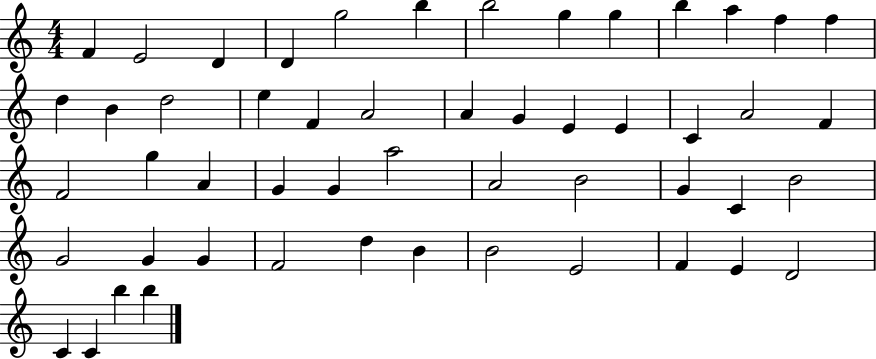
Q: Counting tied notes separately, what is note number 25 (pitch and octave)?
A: A4